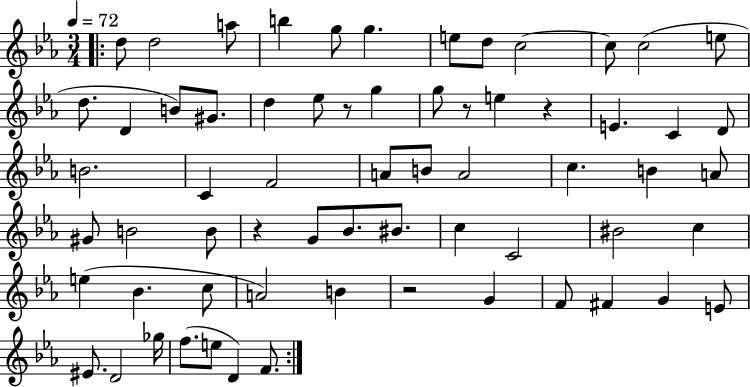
X:1
T:
M:3/4
L:1/8
Q:1/4=72
K:Eb
|: d d4 =a | =b2 g g3 | =e d c4- | c (c4 =e |
d3/2 D2 =B) ^G3/2 | d2 e z g2 | g z =e2 z2 | =E3 C2 D |
=B6 | C2 F4 | =A =B =A4 | c3 =B2 =A |
^G =B4 =B | z2 G B3/2 ^B3/2 | c2 C4 | ^B4 c2 |
(=e2 B3 c | =A4) =B2 | z4 G2 | F ^F2 G2 =E |
^E3/2 D4 _g/2 | (f3/2 =e D2) F3/2 :|